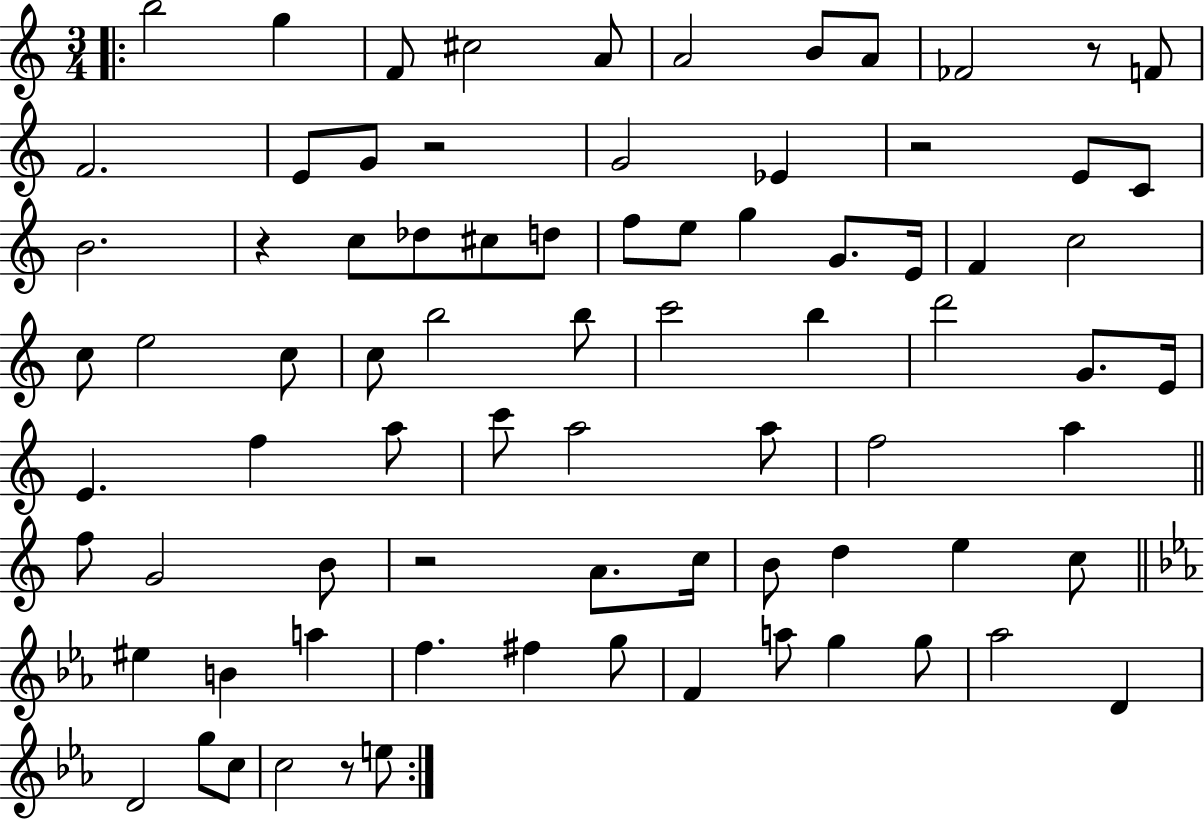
{
  \clef treble
  \numericTimeSignature
  \time 3/4
  \key c \major
  \repeat volta 2 { \bar ".|:" b''2 g''4 | f'8 cis''2 a'8 | a'2 b'8 a'8 | fes'2 r8 f'8 | \break f'2. | e'8 g'8 r2 | g'2 ees'4 | r2 e'8 c'8 | \break b'2. | r4 c''8 des''8 cis''8 d''8 | f''8 e''8 g''4 g'8. e'16 | f'4 c''2 | \break c''8 e''2 c''8 | c''8 b''2 b''8 | c'''2 b''4 | d'''2 g'8. e'16 | \break e'4. f''4 a''8 | c'''8 a''2 a''8 | f''2 a''4 | \bar "||" \break \key c \major f''8 g'2 b'8 | r2 a'8. c''16 | b'8 d''4 e''4 c''8 | \bar "||" \break \key c \minor eis''4 b'4 a''4 | f''4. fis''4 g''8 | f'4 a''8 g''4 g''8 | aes''2 d'4 | \break d'2 g''8 c''8 | c''2 r8 e''8 | }
}